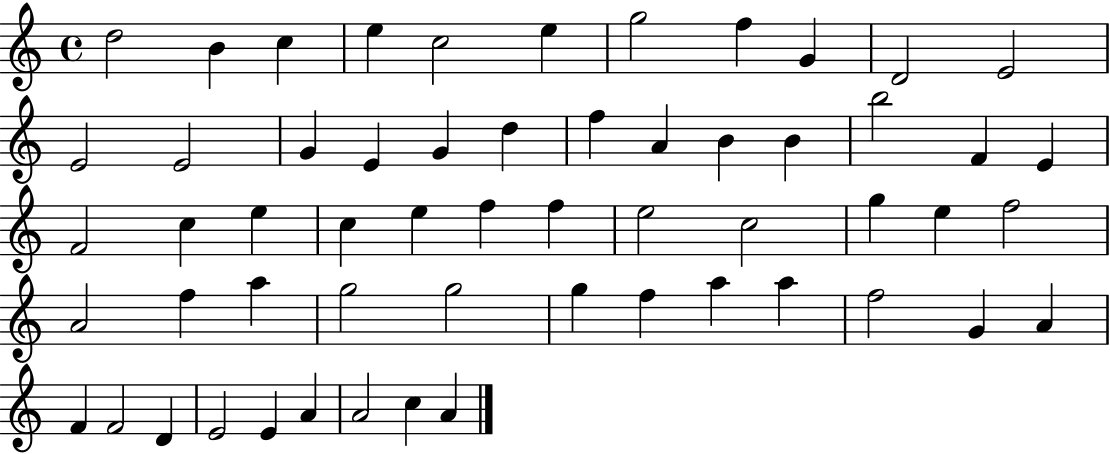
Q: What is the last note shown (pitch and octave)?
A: A4